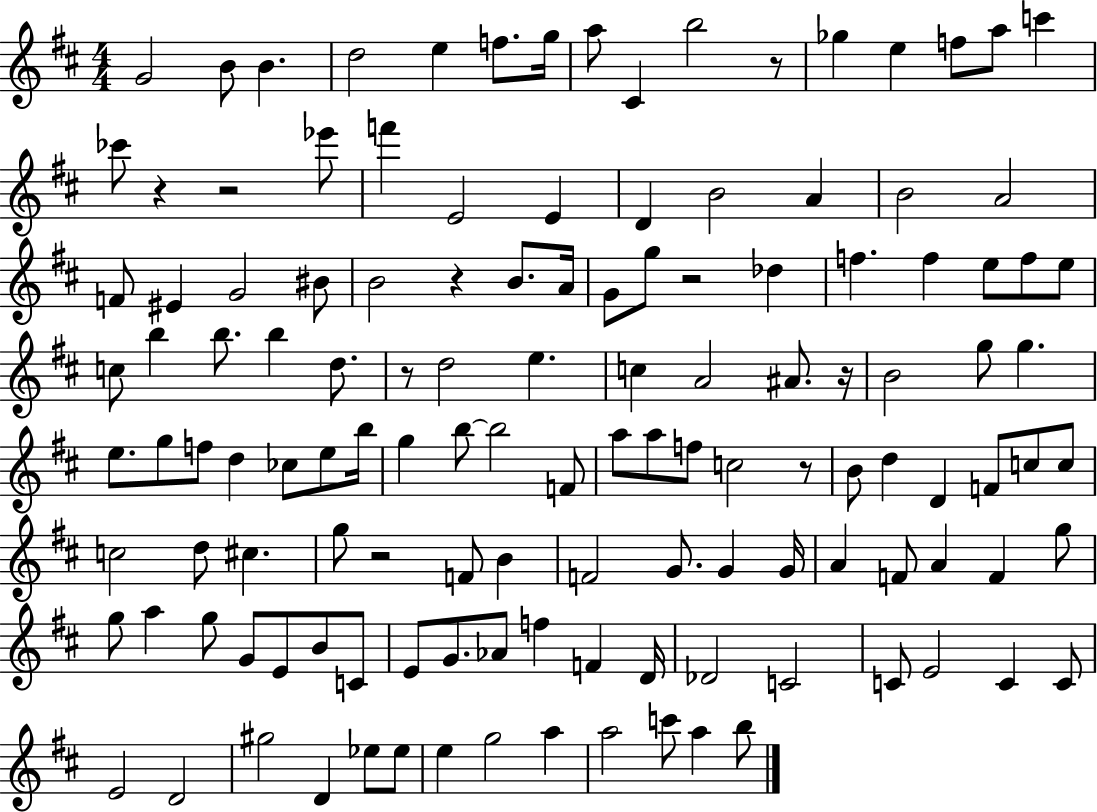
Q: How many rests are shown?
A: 9